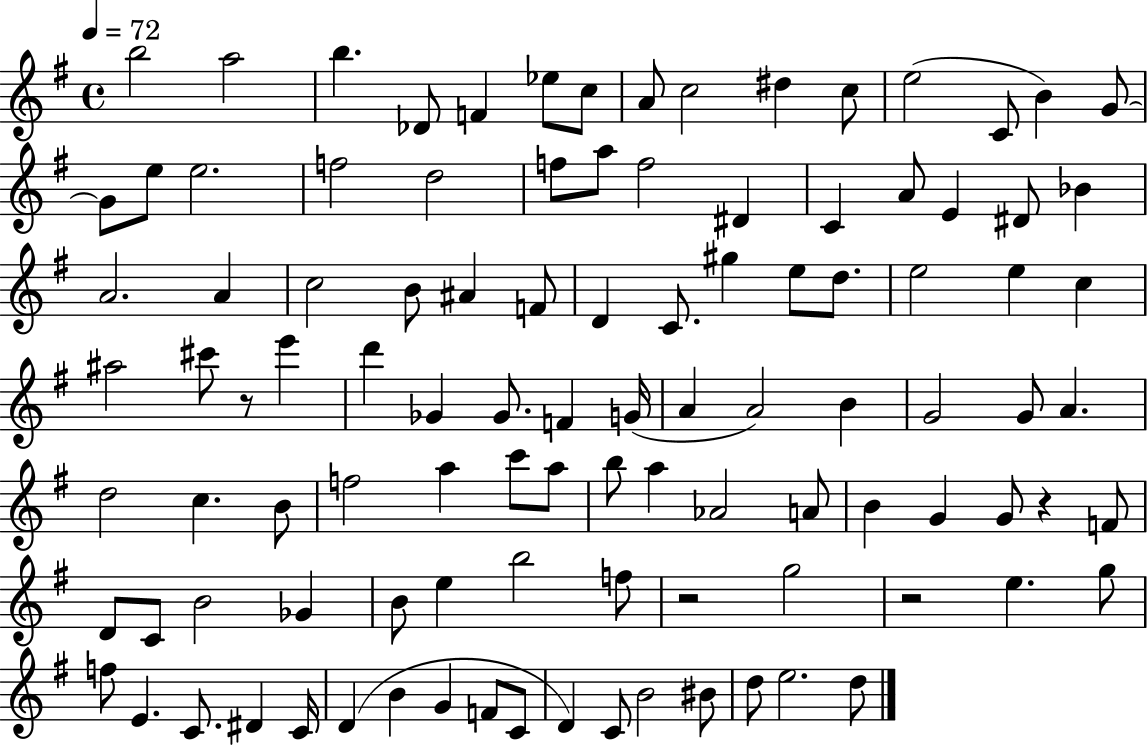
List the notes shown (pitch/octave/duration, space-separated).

B5/h A5/h B5/q. Db4/e F4/q Eb5/e C5/e A4/e C5/h D#5/q C5/e E5/h C4/e B4/q G4/e G4/e E5/e E5/h. F5/h D5/h F5/e A5/e F5/h D#4/q C4/q A4/e E4/q D#4/e Bb4/q A4/h. A4/q C5/h B4/e A#4/q F4/e D4/q C4/e. G#5/q E5/e D5/e. E5/h E5/q C5/q A#5/h C#6/e R/e E6/q D6/q Gb4/q Gb4/e. F4/q G4/s A4/q A4/h B4/q G4/h G4/e A4/q. D5/h C5/q. B4/e F5/h A5/q C6/e A5/e B5/e A5/q Ab4/h A4/e B4/q G4/q G4/e R/q F4/e D4/e C4/e B4/h Gb4/q B4/e E5/q B5/h F5/e R/h G5/h R/h E5/q. G5/e F5/e E4/q. C4/e. D#4/q C4/s D4/q B4/q G4/q F4/e C4/e D4/q C4/e B4/h B#4/e D5/e E5/h. D5/e